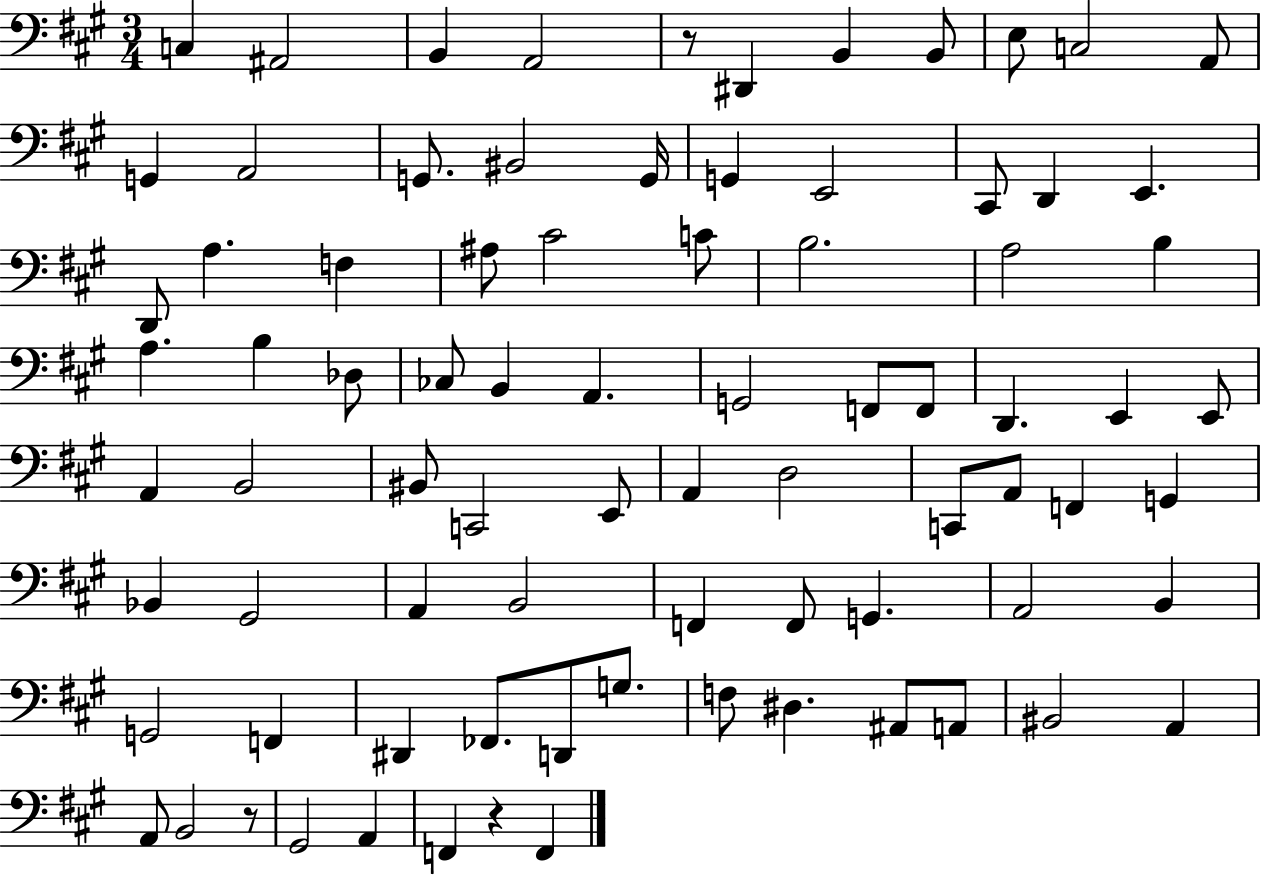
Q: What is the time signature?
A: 3/4